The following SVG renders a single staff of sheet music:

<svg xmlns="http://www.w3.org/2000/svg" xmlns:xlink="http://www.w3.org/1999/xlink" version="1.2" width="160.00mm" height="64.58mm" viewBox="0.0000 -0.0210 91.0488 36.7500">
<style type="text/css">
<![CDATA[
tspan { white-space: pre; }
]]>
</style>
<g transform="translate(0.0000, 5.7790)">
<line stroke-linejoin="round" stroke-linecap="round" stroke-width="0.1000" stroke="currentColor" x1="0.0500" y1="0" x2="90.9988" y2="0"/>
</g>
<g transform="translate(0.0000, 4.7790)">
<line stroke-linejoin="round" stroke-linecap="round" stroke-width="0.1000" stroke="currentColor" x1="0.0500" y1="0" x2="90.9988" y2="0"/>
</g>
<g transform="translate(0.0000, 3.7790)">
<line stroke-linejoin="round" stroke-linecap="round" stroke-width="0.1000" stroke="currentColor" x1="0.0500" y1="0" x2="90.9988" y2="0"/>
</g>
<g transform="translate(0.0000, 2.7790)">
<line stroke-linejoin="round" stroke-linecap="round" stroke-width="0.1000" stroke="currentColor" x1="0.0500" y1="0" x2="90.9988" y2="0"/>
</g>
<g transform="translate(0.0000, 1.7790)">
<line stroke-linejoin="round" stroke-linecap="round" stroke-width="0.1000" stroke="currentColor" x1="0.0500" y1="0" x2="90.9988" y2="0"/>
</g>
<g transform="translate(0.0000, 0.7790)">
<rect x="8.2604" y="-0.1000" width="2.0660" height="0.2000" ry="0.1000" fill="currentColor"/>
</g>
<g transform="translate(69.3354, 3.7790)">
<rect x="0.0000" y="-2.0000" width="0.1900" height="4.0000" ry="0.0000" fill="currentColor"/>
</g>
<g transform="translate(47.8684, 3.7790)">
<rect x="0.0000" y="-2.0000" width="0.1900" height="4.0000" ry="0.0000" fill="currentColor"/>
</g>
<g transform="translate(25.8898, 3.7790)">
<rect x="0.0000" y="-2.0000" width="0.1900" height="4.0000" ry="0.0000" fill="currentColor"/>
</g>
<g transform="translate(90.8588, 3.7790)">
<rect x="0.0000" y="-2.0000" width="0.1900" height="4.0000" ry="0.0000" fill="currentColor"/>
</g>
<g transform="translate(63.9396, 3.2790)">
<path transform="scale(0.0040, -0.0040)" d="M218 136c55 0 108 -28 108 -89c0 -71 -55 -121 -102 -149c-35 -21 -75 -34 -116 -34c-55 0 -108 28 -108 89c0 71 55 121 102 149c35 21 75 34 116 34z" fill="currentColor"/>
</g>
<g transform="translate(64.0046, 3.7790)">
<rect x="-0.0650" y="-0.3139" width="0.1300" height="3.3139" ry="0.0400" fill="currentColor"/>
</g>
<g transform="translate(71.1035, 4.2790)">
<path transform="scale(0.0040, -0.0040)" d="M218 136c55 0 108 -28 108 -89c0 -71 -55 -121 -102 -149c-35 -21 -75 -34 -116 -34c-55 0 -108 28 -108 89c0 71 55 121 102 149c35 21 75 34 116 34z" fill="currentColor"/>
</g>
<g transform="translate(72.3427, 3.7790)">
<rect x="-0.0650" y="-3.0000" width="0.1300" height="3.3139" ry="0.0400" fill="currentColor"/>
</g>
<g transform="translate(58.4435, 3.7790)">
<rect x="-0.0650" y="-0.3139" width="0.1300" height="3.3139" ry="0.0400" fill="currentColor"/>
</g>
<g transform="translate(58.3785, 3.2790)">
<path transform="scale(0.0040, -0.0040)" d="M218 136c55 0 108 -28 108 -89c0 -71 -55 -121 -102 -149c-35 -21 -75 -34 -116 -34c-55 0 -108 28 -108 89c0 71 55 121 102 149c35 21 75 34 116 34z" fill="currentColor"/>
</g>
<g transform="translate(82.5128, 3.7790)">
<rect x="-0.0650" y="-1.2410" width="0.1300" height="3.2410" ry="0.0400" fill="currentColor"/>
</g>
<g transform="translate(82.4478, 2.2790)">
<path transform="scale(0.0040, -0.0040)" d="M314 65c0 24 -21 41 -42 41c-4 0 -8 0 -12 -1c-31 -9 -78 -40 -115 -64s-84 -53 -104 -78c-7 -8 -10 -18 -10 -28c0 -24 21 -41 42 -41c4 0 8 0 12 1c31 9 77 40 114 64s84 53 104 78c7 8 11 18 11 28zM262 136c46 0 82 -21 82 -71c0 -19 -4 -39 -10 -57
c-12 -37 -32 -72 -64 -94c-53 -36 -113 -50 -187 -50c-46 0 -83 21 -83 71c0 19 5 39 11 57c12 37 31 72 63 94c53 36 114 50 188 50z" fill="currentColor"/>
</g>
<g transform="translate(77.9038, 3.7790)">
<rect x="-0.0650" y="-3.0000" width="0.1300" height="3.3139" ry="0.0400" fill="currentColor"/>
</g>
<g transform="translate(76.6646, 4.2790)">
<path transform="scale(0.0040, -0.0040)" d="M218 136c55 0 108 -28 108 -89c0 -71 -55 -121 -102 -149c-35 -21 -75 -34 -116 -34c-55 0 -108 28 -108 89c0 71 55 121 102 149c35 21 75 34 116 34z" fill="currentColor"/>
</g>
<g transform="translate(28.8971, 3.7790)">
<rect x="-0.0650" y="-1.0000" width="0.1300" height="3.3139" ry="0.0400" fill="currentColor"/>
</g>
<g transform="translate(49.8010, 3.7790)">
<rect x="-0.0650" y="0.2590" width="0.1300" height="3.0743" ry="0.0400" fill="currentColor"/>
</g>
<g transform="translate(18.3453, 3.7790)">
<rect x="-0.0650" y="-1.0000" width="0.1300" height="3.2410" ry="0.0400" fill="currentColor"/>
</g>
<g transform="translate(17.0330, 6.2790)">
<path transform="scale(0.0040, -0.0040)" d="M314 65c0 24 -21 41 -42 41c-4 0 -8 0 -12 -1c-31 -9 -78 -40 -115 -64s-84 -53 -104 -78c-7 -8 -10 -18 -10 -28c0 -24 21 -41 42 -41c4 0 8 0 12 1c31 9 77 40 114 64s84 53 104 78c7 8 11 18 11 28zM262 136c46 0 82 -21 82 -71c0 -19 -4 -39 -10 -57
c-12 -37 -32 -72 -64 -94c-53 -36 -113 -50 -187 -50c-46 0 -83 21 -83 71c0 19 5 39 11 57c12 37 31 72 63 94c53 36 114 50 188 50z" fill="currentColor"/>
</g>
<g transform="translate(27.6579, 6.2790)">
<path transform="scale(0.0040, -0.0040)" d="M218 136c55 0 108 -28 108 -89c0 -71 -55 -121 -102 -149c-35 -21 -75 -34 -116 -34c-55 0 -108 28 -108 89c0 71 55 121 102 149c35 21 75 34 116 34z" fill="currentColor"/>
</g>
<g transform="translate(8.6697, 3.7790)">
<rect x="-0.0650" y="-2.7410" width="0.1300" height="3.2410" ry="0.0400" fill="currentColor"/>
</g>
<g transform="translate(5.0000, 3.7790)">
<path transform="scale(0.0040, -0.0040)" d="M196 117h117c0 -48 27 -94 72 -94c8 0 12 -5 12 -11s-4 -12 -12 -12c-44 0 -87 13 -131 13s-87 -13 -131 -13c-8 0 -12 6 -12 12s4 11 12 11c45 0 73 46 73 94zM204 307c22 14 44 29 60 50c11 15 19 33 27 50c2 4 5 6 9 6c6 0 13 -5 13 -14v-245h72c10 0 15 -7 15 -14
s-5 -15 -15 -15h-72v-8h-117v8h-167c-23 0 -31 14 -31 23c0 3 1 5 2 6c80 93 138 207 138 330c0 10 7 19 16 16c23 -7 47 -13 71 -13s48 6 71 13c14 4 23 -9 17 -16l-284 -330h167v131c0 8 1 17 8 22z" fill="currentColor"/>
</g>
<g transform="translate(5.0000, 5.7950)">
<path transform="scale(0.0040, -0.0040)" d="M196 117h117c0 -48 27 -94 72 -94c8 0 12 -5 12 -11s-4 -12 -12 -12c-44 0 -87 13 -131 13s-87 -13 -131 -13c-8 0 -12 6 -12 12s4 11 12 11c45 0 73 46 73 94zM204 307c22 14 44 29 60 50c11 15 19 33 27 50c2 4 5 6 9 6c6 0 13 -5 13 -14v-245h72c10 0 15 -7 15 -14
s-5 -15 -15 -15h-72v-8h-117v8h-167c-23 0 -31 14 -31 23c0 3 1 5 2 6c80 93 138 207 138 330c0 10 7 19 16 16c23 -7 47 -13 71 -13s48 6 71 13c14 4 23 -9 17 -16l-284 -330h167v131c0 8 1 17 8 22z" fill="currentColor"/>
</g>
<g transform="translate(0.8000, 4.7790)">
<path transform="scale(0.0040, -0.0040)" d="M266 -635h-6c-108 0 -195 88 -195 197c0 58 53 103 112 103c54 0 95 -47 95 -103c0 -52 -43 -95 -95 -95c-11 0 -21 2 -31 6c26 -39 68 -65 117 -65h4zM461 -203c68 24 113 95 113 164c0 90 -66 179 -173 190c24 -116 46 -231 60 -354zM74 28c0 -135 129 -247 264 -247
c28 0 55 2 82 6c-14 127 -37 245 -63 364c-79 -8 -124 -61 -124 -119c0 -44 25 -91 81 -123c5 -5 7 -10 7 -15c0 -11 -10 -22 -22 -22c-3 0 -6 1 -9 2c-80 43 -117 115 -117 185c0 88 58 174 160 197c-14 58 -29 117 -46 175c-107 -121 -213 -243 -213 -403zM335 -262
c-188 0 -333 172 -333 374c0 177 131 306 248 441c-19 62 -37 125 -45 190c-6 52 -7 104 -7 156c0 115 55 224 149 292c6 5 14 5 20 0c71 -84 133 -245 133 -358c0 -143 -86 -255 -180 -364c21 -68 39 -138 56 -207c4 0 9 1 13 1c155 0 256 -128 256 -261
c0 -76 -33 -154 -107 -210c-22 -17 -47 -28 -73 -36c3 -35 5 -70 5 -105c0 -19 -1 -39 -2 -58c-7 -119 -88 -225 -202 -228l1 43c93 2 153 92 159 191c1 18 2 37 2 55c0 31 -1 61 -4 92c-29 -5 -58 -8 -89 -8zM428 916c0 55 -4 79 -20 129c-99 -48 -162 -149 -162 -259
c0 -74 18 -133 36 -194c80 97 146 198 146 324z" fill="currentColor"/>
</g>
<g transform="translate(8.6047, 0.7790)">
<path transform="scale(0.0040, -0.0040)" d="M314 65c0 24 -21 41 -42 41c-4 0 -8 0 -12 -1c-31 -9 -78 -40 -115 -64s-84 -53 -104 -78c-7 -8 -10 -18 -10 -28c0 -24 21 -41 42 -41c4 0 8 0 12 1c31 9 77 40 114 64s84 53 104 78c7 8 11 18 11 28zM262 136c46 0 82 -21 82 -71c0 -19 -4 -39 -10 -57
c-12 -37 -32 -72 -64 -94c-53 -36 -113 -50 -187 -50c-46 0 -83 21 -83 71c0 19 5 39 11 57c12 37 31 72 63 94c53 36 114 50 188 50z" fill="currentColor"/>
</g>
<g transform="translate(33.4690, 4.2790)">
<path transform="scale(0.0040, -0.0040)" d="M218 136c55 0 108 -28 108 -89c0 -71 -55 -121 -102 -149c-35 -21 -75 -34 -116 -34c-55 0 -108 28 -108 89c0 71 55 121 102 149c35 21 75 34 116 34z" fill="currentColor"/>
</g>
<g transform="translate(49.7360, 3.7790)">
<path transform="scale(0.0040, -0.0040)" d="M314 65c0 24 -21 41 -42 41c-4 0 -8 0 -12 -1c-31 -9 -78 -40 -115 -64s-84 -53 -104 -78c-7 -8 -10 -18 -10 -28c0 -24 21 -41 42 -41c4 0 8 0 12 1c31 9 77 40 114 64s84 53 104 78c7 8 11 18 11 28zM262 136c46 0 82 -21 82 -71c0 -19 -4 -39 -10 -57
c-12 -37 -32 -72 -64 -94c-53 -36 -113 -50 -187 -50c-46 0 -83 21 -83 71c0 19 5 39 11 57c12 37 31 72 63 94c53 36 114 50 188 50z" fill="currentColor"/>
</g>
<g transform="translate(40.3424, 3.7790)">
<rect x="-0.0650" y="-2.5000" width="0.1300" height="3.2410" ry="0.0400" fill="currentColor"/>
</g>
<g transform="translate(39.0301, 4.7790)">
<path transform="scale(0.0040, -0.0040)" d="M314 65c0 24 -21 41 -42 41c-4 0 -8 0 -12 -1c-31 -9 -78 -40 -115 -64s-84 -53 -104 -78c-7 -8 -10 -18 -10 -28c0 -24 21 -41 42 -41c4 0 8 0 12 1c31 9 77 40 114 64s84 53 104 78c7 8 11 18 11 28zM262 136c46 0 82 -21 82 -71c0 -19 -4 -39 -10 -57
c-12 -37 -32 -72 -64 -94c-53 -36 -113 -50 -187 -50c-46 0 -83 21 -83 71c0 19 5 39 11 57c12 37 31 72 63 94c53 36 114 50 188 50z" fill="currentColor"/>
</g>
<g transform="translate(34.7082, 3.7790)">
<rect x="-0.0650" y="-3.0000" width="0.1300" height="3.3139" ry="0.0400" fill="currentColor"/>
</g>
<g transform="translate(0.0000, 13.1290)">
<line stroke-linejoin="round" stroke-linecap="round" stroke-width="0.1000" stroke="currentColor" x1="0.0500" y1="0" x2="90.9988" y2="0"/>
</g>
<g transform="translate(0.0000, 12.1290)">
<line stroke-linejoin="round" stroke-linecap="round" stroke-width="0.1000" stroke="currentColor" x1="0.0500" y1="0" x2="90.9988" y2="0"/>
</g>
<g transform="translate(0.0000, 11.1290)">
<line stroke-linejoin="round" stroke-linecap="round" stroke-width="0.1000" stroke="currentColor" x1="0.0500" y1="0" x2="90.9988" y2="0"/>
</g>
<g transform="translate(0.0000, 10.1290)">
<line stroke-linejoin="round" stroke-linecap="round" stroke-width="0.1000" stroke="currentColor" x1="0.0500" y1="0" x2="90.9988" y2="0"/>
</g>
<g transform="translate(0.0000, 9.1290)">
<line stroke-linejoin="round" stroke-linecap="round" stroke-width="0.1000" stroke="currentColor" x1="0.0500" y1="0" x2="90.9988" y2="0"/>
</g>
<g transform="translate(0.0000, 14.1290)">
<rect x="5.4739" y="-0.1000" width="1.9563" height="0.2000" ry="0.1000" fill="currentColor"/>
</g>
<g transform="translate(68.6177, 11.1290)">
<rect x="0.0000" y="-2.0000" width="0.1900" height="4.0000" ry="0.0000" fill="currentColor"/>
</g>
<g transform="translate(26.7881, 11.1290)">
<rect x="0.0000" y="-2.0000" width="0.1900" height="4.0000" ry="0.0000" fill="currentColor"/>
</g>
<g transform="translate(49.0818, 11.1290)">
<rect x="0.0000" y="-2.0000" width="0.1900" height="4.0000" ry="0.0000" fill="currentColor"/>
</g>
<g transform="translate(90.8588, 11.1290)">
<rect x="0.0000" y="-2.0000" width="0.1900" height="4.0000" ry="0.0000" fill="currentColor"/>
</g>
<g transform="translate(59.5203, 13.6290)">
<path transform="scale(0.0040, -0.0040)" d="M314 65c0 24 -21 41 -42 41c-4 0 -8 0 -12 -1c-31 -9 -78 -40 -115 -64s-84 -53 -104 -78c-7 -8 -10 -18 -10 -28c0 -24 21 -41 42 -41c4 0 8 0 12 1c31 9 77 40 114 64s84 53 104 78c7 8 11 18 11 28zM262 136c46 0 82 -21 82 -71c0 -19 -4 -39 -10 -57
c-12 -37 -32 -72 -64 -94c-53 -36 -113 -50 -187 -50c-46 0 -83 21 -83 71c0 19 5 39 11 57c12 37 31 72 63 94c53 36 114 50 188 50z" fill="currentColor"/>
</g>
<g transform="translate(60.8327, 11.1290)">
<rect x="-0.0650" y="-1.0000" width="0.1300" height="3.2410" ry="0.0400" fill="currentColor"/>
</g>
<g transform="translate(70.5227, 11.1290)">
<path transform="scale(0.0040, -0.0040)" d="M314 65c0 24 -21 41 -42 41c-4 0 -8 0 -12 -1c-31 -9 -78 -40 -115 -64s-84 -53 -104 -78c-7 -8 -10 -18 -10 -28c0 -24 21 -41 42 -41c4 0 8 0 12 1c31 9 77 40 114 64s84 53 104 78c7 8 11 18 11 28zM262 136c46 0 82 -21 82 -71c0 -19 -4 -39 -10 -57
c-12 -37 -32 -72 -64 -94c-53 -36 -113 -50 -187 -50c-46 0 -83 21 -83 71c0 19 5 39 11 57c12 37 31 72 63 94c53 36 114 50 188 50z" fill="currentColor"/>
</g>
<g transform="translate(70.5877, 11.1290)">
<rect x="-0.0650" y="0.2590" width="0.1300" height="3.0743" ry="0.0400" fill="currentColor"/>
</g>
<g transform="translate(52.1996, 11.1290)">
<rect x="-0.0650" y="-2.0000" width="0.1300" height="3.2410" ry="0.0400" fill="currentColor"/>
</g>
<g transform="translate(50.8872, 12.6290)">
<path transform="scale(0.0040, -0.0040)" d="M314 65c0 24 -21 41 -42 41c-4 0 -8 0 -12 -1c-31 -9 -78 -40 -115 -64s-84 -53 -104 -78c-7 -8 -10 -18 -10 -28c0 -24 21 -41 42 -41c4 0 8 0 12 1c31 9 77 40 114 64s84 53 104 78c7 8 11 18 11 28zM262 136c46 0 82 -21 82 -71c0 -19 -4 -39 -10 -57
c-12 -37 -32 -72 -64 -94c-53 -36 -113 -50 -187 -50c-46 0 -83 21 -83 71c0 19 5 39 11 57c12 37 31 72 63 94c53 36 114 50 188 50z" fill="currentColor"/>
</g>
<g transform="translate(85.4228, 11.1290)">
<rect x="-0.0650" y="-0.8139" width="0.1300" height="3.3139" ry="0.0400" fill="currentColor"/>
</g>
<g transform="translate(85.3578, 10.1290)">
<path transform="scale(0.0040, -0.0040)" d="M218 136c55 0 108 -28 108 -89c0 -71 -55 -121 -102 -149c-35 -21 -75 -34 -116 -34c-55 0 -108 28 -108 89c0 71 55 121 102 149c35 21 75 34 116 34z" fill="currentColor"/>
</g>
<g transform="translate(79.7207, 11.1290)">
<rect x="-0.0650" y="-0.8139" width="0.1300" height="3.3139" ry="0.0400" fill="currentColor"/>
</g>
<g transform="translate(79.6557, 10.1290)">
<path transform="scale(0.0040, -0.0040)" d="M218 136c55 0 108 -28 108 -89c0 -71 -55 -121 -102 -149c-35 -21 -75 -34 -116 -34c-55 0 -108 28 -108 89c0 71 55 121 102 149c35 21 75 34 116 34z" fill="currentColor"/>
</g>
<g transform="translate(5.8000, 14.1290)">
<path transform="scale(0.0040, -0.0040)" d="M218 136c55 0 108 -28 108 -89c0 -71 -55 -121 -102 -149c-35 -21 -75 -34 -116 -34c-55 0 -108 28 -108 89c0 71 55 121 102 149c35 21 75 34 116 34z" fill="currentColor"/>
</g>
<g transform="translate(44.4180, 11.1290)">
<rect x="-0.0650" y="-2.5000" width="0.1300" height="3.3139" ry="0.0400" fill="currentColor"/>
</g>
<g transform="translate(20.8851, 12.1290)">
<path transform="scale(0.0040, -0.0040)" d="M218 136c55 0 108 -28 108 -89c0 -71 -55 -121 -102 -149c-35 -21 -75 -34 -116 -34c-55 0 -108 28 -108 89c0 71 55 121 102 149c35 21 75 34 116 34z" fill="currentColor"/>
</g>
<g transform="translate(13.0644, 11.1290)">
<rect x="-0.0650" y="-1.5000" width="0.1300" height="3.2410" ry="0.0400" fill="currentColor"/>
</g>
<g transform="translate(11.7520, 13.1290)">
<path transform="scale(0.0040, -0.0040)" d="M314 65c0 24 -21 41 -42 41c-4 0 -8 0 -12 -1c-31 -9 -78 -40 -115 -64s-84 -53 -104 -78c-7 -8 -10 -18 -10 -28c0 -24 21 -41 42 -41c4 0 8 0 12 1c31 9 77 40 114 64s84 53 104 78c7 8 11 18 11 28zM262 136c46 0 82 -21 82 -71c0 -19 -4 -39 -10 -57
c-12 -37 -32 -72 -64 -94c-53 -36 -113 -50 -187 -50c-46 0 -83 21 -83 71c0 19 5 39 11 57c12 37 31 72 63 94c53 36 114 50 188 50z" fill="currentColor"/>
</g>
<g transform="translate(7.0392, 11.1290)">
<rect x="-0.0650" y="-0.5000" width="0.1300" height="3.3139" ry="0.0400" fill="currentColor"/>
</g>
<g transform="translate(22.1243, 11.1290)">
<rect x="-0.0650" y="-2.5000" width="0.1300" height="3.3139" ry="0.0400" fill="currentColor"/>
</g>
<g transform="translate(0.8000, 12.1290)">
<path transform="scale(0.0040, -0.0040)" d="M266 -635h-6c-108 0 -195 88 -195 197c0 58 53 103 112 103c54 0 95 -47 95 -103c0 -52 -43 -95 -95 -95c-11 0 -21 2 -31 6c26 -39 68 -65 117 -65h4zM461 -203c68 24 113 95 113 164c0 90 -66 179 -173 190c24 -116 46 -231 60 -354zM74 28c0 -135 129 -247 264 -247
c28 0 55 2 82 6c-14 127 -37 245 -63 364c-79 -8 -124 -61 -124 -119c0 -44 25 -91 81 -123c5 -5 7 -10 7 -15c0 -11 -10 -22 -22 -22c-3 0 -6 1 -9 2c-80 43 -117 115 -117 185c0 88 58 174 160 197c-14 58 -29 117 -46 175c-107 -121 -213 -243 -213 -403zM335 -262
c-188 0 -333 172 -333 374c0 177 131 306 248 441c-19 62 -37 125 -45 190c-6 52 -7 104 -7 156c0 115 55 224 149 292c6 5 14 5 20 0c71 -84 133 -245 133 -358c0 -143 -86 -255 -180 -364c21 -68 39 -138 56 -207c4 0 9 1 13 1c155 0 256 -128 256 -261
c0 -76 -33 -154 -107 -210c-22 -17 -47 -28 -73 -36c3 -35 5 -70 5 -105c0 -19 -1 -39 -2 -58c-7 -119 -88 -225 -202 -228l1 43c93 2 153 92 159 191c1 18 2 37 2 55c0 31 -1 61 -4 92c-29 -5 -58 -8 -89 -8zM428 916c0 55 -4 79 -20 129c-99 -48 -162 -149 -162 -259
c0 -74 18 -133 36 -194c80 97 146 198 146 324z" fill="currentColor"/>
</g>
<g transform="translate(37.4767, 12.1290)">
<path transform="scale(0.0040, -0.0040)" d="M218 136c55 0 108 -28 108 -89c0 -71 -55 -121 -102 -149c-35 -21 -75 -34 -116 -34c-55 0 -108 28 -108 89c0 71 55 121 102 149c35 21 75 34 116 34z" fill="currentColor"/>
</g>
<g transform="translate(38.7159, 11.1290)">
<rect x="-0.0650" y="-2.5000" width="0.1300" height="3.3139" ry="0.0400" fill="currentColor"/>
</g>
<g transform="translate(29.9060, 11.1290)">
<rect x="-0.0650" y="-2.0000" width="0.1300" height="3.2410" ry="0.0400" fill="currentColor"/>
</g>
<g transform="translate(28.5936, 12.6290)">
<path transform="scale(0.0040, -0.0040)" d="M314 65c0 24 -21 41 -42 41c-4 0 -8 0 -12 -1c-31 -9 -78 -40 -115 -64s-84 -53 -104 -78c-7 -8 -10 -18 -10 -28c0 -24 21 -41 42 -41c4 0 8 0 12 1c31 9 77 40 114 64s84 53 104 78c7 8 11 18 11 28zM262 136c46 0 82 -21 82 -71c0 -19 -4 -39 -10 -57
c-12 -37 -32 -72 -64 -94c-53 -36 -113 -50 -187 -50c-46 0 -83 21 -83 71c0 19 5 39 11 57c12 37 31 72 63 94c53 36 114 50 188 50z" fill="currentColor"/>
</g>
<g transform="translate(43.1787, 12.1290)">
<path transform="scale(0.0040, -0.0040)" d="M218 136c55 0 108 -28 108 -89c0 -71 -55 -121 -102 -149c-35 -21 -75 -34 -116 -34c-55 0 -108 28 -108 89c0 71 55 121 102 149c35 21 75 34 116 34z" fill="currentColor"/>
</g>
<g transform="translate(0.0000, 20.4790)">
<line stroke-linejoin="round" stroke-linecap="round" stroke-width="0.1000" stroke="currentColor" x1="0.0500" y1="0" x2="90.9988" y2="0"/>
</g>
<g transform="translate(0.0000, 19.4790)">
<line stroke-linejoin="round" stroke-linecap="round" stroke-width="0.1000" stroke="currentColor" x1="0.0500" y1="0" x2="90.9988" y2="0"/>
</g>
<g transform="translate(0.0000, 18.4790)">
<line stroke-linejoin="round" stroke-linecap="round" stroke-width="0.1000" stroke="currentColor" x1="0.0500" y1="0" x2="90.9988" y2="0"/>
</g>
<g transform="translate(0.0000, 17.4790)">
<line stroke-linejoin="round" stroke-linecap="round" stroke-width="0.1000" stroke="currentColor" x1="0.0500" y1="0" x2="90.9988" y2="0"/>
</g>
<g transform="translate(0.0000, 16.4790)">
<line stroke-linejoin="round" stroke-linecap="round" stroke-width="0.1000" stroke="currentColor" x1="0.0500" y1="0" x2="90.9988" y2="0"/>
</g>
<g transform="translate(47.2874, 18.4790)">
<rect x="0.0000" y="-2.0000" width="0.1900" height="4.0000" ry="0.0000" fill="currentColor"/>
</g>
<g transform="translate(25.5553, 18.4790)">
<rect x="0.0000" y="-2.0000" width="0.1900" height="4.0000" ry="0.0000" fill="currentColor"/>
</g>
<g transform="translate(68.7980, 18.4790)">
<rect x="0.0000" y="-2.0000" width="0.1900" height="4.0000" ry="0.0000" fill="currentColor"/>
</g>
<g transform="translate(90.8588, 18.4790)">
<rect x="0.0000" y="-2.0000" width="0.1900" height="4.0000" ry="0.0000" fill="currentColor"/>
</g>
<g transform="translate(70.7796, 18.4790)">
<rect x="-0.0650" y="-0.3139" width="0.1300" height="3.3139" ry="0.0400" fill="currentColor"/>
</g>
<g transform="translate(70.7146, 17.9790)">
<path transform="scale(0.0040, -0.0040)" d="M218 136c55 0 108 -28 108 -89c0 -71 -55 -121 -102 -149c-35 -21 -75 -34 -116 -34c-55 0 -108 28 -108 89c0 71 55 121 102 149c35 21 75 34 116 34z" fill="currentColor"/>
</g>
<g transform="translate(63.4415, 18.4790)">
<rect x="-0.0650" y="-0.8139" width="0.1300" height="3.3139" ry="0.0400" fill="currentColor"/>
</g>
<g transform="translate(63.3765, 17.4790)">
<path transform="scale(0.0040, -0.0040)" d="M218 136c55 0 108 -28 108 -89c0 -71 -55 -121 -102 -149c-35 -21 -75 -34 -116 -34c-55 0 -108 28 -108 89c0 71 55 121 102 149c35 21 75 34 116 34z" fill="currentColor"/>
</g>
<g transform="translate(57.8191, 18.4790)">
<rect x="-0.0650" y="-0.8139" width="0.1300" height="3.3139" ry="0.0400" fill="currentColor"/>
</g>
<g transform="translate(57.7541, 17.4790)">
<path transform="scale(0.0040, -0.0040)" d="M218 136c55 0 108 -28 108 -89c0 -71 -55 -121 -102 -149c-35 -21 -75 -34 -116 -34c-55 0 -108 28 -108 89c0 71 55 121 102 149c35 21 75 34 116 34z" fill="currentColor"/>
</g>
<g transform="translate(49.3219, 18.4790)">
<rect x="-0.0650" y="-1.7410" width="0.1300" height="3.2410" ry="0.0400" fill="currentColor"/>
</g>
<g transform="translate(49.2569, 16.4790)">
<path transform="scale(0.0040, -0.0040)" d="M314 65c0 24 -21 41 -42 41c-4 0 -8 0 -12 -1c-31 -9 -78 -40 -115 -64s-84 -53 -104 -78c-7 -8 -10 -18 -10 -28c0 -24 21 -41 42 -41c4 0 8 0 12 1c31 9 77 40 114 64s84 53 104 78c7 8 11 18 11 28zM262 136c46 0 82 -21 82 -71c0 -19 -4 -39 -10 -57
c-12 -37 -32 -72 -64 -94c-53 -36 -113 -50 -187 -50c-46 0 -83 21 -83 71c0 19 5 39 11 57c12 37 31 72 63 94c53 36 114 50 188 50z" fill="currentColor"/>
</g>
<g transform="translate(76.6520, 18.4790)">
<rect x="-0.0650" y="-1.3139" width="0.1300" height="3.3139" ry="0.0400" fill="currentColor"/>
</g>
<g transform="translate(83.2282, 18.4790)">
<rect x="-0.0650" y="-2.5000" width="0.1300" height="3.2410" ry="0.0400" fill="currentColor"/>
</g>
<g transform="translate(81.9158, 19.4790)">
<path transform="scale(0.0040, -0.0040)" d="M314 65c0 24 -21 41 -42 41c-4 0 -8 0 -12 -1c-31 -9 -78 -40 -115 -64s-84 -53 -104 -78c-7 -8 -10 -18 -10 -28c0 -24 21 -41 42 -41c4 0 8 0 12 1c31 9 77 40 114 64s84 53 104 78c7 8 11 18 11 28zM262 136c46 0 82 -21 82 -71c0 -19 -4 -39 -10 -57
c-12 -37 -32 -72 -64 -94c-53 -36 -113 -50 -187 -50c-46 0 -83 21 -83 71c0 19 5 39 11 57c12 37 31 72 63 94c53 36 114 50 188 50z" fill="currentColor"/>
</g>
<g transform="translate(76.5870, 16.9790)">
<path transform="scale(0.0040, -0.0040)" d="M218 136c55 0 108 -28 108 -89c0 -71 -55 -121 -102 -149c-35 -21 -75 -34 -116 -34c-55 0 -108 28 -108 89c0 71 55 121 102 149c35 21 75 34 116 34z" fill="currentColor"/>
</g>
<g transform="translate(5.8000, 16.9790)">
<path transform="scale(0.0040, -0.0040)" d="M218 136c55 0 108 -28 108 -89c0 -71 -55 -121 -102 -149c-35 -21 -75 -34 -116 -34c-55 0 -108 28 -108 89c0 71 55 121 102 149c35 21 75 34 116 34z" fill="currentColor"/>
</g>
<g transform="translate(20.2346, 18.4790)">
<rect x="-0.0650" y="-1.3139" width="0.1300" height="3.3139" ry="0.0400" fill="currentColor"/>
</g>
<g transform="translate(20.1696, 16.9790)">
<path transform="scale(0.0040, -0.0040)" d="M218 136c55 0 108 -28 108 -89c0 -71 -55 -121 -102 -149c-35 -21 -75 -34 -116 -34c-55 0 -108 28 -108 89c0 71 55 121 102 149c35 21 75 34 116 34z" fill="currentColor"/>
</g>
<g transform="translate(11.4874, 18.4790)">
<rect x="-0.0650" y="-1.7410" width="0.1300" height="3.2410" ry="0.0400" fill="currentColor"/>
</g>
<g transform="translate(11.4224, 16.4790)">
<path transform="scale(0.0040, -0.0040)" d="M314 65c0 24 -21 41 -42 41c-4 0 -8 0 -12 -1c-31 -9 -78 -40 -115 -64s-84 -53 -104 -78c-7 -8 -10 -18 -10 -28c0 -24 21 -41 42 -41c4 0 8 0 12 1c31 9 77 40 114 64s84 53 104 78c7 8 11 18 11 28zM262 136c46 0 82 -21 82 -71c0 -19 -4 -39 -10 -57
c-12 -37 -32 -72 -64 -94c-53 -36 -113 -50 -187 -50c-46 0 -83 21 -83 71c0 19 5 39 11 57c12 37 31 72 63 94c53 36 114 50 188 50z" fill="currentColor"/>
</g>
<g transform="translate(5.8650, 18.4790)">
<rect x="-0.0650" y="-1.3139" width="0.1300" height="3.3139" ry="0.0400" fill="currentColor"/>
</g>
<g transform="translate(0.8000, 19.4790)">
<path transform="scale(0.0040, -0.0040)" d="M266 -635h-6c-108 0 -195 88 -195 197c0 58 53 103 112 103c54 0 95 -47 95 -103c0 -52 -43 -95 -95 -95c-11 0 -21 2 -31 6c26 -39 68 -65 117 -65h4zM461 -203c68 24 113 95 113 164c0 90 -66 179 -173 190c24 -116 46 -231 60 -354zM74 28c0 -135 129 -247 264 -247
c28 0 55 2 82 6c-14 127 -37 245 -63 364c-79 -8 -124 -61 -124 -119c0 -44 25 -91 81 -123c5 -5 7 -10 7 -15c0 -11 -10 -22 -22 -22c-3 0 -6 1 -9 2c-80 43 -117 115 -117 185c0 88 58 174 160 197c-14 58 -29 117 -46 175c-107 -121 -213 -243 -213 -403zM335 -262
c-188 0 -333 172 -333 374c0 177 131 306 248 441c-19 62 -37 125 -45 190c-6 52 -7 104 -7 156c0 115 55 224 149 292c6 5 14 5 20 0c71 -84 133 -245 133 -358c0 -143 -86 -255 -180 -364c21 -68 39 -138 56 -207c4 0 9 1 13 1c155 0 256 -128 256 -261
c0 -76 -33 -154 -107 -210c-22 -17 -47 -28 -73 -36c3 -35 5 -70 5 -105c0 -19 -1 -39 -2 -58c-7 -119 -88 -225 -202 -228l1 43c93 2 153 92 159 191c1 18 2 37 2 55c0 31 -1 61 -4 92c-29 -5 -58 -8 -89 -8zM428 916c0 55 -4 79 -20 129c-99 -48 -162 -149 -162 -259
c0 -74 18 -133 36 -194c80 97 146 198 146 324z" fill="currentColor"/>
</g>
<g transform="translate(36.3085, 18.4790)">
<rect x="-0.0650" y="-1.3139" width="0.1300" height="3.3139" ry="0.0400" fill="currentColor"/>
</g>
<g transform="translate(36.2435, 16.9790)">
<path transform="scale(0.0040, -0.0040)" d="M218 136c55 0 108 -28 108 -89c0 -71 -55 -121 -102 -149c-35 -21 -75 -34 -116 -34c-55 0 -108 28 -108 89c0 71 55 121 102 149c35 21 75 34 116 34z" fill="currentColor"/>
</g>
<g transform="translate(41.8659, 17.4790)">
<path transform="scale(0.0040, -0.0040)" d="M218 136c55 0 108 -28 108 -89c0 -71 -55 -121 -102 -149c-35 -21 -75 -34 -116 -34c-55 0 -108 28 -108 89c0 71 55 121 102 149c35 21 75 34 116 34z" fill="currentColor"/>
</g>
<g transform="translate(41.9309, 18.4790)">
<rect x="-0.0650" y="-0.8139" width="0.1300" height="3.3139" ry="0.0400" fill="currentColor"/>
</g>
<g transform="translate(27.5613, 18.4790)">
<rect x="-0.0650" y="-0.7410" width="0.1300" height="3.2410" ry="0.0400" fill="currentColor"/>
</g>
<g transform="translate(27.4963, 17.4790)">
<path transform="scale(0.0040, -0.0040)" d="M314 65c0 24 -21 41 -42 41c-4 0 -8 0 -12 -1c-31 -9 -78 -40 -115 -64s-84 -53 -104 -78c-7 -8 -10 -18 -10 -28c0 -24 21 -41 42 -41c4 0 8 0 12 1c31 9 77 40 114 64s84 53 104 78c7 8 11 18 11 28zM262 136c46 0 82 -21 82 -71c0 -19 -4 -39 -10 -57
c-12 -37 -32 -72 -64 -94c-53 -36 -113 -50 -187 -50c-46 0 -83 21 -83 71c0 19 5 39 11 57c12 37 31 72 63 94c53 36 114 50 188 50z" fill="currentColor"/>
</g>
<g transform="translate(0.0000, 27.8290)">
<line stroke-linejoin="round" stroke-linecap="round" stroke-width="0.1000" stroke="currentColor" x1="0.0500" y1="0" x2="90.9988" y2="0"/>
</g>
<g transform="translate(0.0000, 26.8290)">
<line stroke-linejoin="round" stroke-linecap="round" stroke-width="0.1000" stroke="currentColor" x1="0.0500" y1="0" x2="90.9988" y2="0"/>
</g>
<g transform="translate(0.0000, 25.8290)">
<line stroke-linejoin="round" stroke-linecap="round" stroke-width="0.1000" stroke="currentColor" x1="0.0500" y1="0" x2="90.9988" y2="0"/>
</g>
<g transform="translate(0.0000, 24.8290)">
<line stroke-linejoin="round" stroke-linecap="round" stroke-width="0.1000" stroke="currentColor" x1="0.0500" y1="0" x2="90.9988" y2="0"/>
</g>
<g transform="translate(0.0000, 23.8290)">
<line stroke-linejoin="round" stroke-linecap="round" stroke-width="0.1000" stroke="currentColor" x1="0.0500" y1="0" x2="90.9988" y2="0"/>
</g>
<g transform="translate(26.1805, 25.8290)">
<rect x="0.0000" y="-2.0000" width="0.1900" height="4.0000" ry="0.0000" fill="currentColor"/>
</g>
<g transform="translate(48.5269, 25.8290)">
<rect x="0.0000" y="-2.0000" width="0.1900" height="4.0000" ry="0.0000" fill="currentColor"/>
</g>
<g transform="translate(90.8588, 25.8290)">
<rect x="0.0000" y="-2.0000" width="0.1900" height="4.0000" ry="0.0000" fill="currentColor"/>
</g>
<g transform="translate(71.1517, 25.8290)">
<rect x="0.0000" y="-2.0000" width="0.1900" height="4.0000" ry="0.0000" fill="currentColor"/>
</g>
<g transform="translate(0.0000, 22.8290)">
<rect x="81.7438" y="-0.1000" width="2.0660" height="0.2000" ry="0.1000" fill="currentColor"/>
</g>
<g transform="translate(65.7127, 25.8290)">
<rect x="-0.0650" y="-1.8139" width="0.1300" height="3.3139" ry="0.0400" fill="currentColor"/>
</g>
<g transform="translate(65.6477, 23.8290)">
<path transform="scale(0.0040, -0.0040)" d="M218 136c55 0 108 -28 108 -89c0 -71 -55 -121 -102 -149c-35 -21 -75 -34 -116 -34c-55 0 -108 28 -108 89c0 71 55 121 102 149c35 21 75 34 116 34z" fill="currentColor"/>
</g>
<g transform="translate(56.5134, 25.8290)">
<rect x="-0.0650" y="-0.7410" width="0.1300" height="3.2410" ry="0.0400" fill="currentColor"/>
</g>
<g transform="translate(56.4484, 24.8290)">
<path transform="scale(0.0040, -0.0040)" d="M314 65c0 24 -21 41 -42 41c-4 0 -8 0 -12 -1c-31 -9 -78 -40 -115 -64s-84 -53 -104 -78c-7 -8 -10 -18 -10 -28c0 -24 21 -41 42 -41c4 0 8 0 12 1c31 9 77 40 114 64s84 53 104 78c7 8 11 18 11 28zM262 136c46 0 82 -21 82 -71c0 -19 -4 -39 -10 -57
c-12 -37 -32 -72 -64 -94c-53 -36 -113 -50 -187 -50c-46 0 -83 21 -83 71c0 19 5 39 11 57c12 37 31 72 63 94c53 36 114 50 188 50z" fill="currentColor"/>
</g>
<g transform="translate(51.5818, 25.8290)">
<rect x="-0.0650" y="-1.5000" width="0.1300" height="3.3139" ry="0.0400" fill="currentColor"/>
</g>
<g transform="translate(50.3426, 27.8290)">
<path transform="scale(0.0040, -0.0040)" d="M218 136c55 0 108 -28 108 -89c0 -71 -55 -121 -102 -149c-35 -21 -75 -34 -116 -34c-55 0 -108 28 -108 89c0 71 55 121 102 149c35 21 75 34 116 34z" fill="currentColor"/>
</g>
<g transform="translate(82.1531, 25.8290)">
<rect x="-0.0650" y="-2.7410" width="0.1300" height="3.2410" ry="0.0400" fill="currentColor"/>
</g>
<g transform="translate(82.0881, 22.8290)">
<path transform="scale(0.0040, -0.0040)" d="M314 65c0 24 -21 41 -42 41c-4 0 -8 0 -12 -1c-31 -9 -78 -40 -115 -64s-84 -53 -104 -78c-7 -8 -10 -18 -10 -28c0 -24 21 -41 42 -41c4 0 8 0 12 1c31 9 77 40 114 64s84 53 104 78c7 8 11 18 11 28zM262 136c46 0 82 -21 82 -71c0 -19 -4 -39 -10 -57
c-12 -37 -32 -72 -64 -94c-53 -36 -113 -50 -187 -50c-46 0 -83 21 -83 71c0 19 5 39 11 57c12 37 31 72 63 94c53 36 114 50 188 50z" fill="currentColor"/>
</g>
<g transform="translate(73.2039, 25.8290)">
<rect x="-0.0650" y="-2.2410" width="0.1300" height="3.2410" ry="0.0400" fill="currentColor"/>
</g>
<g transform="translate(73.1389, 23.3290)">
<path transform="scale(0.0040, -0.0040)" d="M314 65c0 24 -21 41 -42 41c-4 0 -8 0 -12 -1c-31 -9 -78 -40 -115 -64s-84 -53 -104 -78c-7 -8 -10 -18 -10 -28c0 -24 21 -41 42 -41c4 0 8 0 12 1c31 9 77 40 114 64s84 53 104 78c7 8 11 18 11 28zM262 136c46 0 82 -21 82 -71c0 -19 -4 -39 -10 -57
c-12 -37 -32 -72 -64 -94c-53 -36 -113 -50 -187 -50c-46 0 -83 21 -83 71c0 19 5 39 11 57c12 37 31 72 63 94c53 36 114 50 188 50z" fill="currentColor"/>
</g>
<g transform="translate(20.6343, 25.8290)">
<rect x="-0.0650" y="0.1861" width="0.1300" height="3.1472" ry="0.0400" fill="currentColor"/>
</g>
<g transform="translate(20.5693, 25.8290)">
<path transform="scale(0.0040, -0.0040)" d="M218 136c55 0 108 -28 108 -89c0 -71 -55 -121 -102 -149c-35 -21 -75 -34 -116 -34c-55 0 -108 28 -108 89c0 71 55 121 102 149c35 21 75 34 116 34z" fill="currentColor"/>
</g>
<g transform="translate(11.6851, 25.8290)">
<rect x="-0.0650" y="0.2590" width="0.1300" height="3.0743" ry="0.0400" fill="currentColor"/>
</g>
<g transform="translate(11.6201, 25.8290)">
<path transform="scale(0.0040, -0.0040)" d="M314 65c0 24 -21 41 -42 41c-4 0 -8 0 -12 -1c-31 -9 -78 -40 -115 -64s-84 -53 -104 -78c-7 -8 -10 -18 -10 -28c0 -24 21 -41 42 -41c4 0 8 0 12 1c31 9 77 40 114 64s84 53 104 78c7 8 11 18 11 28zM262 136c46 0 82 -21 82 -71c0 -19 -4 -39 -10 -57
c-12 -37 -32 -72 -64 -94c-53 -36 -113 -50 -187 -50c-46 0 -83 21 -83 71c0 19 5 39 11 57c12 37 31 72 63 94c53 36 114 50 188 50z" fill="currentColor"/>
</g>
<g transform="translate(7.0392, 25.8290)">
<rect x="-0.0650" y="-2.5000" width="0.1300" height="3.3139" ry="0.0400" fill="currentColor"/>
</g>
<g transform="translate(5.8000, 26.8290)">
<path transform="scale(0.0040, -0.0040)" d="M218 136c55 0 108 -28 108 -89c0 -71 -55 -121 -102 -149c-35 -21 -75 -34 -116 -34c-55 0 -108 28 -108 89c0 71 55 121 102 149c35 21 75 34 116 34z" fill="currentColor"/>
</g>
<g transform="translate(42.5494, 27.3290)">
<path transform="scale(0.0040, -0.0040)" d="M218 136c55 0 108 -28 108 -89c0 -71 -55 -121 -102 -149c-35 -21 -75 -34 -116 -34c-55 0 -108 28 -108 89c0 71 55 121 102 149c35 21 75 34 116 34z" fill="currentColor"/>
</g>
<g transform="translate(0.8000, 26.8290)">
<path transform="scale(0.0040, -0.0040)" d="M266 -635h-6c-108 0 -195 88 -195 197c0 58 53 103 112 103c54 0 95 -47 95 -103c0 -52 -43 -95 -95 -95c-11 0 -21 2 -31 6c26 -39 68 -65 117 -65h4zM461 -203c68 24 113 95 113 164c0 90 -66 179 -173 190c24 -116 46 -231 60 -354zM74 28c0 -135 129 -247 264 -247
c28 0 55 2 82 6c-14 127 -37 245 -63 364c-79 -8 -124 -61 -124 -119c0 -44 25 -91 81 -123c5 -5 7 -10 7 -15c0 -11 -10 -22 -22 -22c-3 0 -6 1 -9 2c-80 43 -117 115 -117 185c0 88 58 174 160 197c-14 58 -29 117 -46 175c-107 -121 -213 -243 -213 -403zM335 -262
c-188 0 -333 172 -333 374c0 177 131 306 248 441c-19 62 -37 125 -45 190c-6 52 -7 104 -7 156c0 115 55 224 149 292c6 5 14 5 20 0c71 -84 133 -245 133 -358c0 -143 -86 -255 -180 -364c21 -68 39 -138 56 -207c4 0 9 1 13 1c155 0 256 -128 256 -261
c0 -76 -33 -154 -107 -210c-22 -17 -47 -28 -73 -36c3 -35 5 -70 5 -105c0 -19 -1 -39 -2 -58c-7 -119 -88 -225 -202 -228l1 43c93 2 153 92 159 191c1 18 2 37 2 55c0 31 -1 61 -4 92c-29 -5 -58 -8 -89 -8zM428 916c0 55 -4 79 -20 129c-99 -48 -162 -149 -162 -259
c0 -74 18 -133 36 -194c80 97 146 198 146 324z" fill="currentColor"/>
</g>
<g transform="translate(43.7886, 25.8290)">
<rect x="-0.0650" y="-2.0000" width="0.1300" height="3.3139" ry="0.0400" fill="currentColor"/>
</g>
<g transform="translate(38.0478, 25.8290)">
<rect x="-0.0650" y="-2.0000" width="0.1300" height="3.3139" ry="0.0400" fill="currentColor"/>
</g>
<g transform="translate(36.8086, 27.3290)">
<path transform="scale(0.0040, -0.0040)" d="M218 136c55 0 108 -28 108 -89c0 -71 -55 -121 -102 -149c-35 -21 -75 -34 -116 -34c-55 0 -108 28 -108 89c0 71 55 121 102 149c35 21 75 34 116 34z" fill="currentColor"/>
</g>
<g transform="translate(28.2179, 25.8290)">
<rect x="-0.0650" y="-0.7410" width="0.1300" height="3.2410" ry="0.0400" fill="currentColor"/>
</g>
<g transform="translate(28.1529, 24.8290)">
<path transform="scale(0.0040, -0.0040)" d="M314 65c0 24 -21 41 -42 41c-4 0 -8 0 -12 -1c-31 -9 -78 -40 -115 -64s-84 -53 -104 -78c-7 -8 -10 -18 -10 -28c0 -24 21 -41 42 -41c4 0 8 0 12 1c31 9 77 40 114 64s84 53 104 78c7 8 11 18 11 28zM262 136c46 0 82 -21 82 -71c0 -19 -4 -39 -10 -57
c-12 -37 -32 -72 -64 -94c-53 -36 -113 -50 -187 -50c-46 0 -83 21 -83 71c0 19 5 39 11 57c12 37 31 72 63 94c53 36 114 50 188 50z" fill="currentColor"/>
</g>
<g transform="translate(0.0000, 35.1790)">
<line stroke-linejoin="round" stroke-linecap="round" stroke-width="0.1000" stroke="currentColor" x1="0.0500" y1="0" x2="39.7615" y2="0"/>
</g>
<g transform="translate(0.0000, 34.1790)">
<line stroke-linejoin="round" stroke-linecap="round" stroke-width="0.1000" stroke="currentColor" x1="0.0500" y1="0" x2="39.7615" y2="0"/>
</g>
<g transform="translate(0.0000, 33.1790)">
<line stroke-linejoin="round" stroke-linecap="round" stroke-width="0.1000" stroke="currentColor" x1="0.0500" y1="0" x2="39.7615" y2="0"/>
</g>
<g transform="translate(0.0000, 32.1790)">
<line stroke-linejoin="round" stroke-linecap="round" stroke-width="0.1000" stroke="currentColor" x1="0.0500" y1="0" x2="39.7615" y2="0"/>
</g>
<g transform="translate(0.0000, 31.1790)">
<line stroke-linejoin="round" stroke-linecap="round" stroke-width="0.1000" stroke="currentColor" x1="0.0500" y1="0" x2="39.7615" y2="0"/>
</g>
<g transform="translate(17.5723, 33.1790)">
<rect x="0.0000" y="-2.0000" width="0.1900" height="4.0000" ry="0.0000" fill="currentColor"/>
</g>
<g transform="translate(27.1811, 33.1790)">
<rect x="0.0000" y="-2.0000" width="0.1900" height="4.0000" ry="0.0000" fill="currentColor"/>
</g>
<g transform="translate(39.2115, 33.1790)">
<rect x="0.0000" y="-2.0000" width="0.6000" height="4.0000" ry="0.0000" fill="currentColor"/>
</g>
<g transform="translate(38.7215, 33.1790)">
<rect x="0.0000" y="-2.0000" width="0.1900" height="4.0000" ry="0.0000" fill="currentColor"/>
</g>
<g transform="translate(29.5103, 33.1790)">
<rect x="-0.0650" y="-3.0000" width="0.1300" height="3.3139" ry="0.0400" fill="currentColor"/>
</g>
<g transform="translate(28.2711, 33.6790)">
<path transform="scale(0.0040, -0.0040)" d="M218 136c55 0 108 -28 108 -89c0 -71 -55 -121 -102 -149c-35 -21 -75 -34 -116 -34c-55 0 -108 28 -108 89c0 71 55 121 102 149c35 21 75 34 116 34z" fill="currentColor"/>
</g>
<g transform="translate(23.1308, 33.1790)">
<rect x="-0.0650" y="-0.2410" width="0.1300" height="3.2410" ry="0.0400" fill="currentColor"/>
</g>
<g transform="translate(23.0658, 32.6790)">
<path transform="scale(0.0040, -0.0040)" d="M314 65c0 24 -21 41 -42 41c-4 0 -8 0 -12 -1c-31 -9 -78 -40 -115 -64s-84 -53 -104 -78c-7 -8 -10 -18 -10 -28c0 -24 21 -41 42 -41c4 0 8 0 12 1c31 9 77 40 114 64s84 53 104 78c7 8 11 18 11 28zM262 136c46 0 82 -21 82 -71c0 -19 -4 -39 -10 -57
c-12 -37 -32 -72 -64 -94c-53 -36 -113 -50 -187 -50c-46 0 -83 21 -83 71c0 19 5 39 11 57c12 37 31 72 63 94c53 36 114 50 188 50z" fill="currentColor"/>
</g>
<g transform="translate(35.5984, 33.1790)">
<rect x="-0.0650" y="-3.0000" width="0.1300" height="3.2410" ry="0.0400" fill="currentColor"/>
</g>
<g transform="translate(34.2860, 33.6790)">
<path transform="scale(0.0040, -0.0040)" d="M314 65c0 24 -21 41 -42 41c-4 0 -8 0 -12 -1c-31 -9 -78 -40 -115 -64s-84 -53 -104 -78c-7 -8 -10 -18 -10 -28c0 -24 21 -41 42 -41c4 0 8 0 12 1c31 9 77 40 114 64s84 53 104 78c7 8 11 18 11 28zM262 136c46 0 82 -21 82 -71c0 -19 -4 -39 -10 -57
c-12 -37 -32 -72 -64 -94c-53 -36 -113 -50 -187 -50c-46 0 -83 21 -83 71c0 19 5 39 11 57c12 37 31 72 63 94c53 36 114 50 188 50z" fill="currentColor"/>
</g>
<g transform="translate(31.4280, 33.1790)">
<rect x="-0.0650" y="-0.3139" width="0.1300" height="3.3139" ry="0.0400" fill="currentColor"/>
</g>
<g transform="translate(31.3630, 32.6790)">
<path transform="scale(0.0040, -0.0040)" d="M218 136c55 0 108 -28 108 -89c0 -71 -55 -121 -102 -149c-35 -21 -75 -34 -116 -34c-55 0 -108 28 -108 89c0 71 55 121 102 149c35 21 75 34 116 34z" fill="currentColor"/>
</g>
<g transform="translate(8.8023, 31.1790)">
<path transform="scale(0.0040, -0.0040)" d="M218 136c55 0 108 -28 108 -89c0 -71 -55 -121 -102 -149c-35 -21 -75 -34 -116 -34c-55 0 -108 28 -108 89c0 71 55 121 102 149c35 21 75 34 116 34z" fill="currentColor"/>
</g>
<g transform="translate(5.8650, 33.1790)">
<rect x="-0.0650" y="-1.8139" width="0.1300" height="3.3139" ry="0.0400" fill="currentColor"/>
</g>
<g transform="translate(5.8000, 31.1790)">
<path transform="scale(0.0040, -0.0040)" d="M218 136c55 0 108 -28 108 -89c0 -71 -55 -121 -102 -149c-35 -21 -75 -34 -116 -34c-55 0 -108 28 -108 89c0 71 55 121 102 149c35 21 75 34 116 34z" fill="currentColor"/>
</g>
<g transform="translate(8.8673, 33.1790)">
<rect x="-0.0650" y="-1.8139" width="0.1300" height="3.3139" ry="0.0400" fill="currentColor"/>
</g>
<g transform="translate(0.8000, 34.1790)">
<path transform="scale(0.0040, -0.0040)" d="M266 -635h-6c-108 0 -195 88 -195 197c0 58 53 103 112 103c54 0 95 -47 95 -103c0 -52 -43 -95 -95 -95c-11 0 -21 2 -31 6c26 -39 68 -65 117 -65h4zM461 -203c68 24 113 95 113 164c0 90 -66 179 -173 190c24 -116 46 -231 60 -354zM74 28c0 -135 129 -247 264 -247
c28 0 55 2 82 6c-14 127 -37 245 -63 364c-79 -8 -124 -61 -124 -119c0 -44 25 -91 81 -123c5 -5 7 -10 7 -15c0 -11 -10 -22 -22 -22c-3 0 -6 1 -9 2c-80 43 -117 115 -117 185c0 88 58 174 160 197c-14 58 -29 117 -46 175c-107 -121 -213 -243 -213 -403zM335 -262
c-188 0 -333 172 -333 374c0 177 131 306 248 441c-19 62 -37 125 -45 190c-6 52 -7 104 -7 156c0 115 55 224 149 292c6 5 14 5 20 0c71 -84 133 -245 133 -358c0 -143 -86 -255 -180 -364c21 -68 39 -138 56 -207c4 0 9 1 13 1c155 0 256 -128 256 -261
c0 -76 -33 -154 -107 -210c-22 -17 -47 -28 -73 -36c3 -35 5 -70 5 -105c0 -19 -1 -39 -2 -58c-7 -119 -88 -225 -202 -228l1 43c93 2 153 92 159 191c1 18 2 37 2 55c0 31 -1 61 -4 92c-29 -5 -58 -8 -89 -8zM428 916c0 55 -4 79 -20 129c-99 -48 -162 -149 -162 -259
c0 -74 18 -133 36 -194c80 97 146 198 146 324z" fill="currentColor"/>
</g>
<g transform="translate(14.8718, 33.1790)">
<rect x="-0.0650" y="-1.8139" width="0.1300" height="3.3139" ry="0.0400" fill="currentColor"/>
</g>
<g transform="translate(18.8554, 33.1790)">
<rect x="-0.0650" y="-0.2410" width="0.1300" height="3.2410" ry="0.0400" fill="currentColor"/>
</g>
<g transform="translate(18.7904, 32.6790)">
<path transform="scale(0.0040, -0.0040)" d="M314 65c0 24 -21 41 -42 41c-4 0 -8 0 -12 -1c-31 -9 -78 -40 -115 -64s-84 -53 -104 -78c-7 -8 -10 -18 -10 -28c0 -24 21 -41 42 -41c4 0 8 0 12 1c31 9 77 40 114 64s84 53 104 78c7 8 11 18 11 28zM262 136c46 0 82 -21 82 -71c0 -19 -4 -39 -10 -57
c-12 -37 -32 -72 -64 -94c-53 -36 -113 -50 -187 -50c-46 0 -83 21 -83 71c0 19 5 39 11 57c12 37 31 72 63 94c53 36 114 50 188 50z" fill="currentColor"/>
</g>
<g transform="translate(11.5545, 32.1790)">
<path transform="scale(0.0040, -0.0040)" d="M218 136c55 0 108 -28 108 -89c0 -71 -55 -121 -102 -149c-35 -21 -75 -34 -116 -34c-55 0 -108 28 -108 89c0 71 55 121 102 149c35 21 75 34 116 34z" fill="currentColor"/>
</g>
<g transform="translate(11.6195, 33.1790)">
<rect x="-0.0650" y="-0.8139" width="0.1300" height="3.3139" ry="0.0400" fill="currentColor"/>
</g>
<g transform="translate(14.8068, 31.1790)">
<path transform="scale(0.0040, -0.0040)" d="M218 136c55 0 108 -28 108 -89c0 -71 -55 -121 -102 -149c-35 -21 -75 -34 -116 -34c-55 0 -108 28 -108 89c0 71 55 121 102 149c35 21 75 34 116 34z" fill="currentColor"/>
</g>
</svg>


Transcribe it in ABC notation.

X:1
T:
M:4/4
L:1/8
K:C
a4 D4 | D2 A2 G4 | B4 c2 c2 | A2 A2 e4 |
C2 E4 G2 | F4 G2 G2 | F4 D4 | B4 d2 d2 |
e2 f4 e2 | d4 e2 d2 | f4 d2 d2 | c2 e2 G4 |
G2 B4 B2 | d4 F2 F2 | E2 d4 f2 | g4 a4 |
f2 f2 d2 f2 | c4 c4 | A2 c2 A4 |]